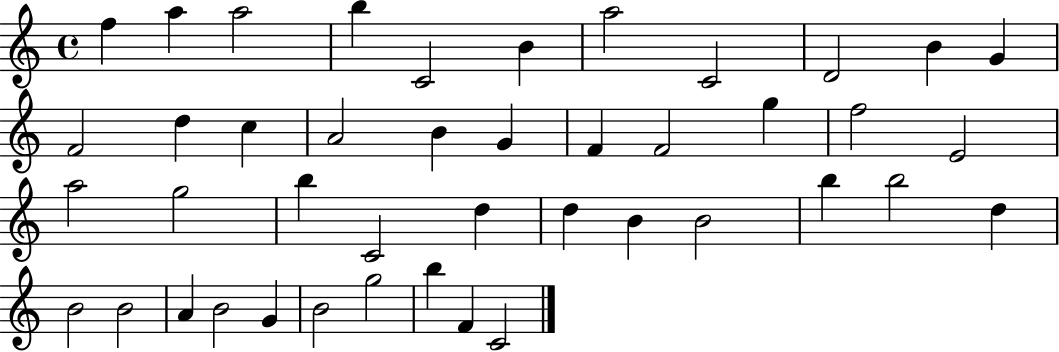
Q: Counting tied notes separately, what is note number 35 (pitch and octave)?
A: B4